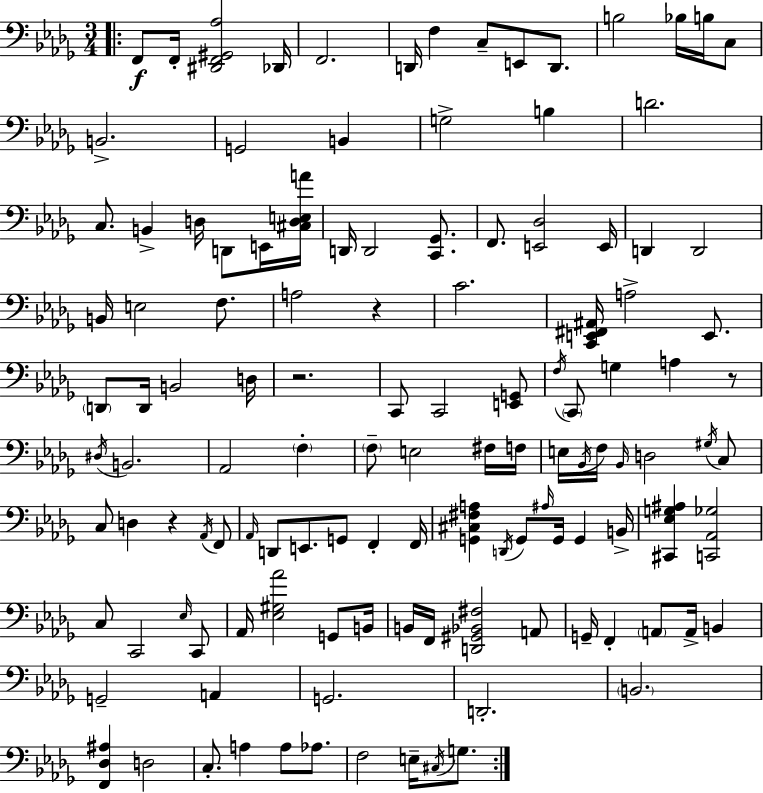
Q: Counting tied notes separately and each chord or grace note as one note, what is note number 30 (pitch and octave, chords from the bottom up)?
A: F2